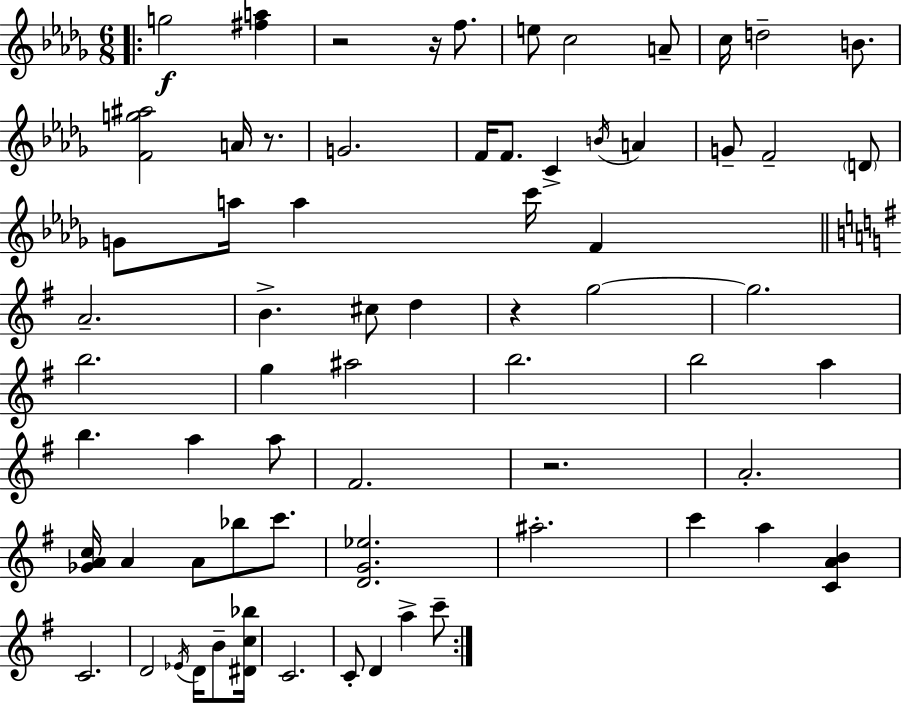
G5/h [F#5,A5]/q R/h R/s F5/e. E5/e C5/h A4/e C5/s D5/h B4/e. [F4,G5,A#5]/h A4/s R/e. G4/h. F4/s F4/e. C4/q {B4/s} A4/q G4/e F4/h D4/e G4/e A5/s A5/q C6/s F4/q A4/h. B4/q. C#5/e D5/q R/q G5/h G5/h. B5/h. G5/q A#5/h B5/h. B5/h A5/q B5/q. A5/q A5/e F#4/h. R/h. A4/h. [Gb4,A4,C5]/s A4/q A4/e Bb5/e C6/e. [D4,G4,Eb5]/h. A#5/h. C6/q A5/q [C4,A4,B4]/q C4/h. D4/h {Eb4/s} D4/s B4/e [D#4,C5,Bb5]/s C4/h. C4/e D4/q A5/q C6/e